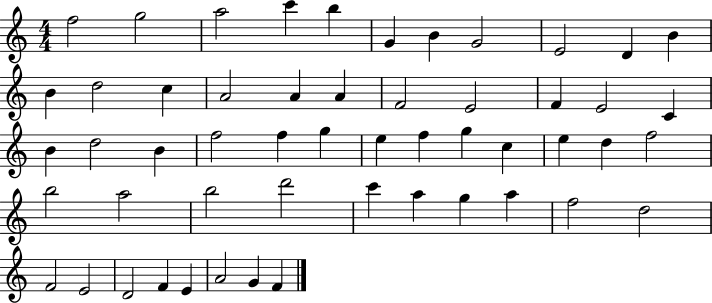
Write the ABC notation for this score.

X:1
T:
M:4/4
L:1/8
K:C
f4 g4 | a4 c'2 b2 | G2 B2 G4 | E4 D2 B2 |
B2 d4 c2 | A4 A2 A2 | F4 E4 | F2 E4 C2 |
B2 d4 B2 | f4 f2 g2 | e2 f2 g2 c2 | e2 d2 f4 |
b4 a4 | b4 d'4 | c'2 a2 g2 a2 | f4 d4 |
F4 E4 | D4 F2 E2 | A4 G2 F2 |]